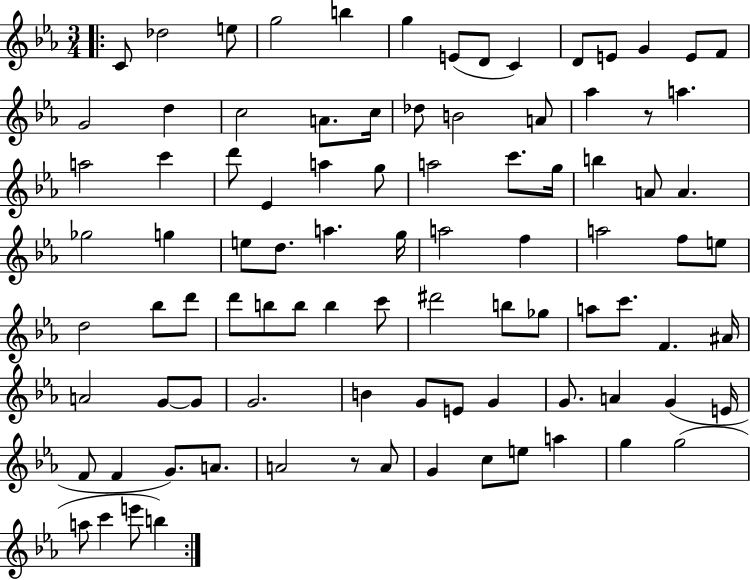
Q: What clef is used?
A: treble